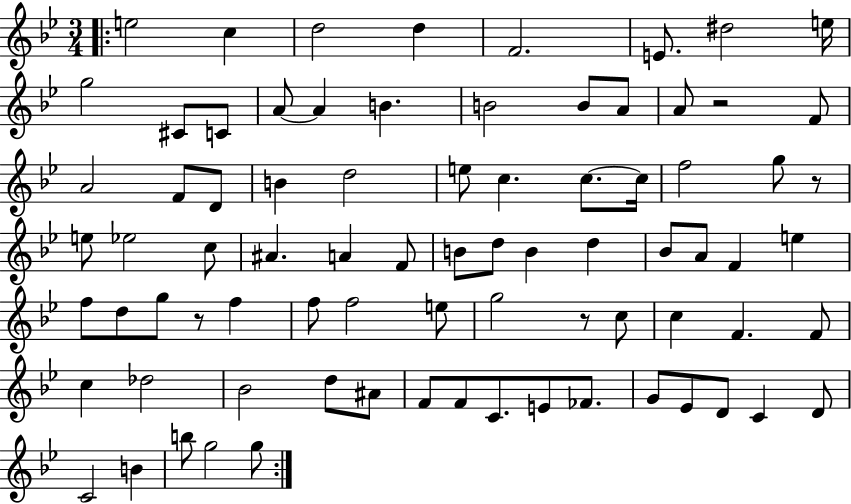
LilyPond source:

{
  \clef treble
  \numericTimeSignature
  \time 3/4
  \key bes \major
  \repeat volta 2 { \bar ".|:" e''2 c''4 | d''2 d''4 | f'2. | e'8. dis''2 e''16 | \break g''2 cis'8 c'8 | a'8~ a'4 b'4. | b'2 b'8 a'8 | a'8 r2 f'8 | \break a'2 f'8 d'8 | b'4 d''2 | e''8 c''4. c''8.~ c''16 | f''2 g''8 r8 | \break e''8 ees''2 c''8 | ais'4. a'4 f'8 | b'8 d''8 b'4 d''4 | bes'8 a'8 f'4 e''4 | \break f''8 d''8 g''8 r8 f''4 | f''8 f''2 e''8 | g''2 r8 c''8 | c''4 f'4. f'8 | \break c''4 des''2 | bes'2 d''8 ais'8 | f'8 f'8 c'8. e'8 fes'8. | g'8 ees'8 d'8 c'4 d'8 | \break c'2 b'4 | b''8 g''2 g''8 | }
}